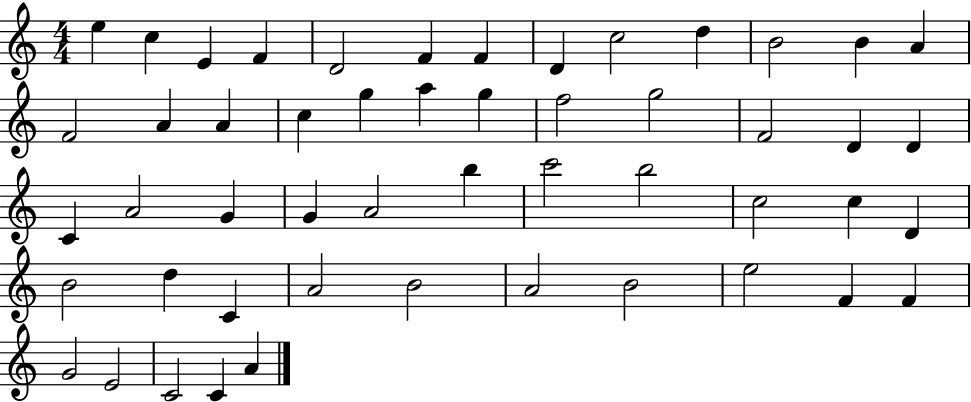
E5/q C5/q E4/q F4/q D4/h F4/q F4/q D4/q C5/h D5/q B4/h B4/q A4/q F4/h A4/q A4/q C5/q G5/q A5/q G5/q F5/h G5/h F4/h D4/q D4/q C4/q A4/h G4/q G4/q A4/h B5/q C6/h B5/h C5/h C5/q D4/q B4/h D5/q C4/q A4/h B4/h A4/h B4/h E5/h F4/q F4/q G4/h E4/h C4/h C4/q A4/q